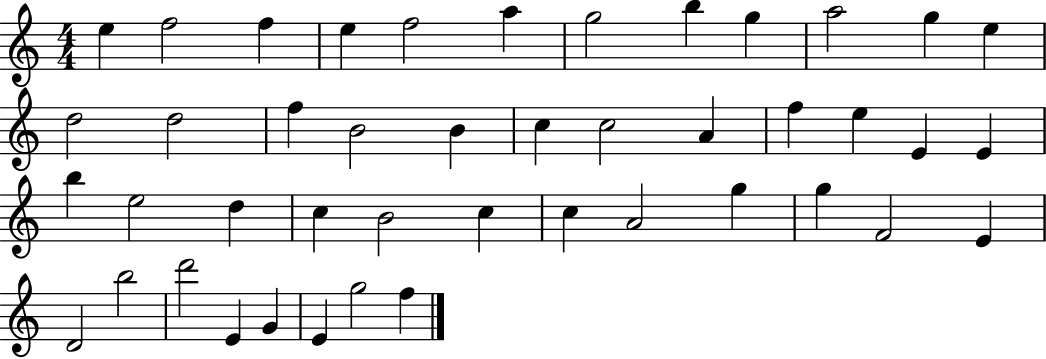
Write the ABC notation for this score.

X:1
T:
M:4/4
L:1/8
K:C
e2 f4 f2 | e2 f4 a2 | g4 b2 g2 | a4 g2 e2 |
d4 d4 | f2 B4 B2 | c2 c4 A2 | f2 e2 E2 E2 |
b2 e4 d2 | c2 B4 c2 | c2 A4 g2 | g2 F4 E2 |
D4 b4 | d'4 E2 G2 | E2 g4 f2 |]